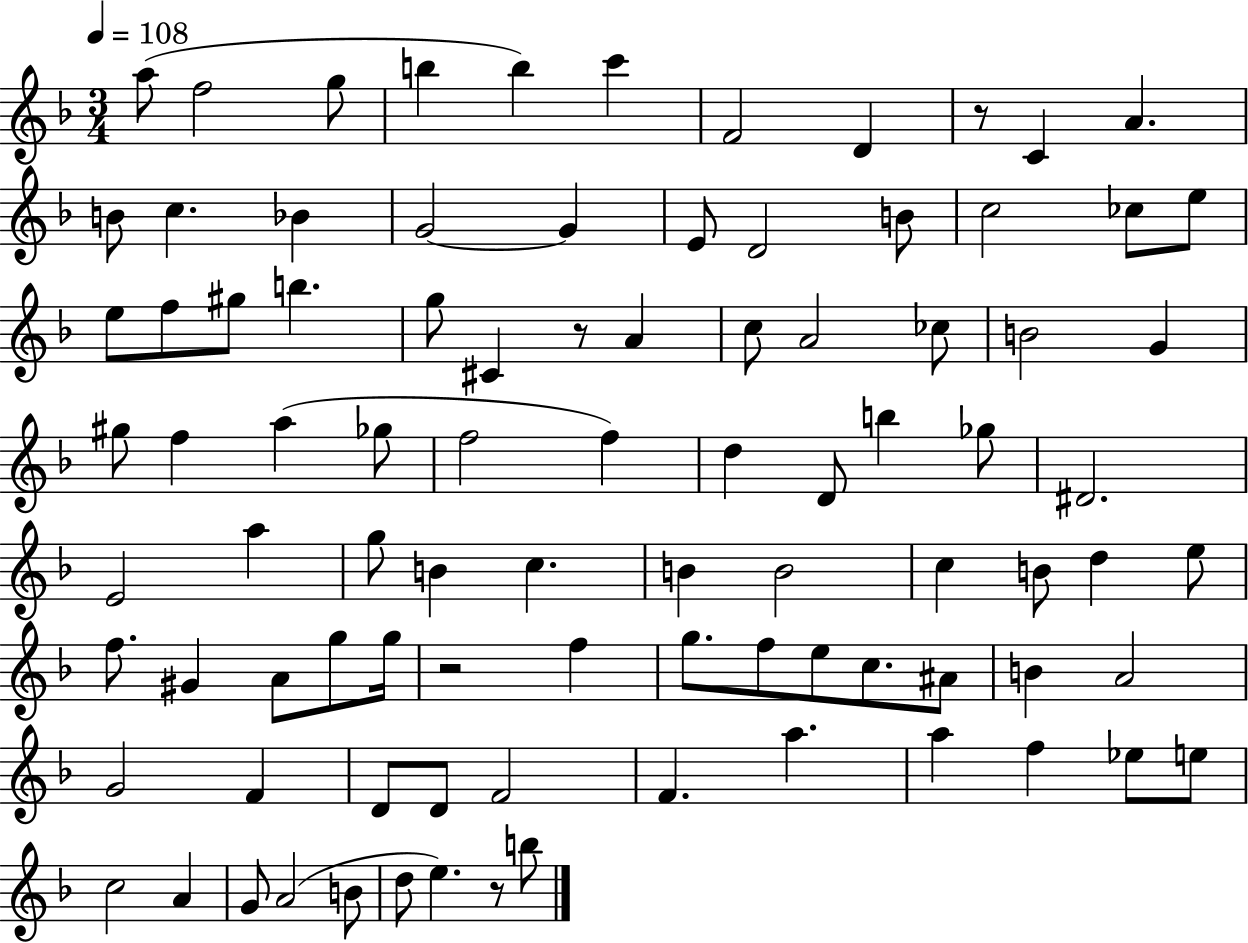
A5/e F5/h G5/e B5/q B5/q C6/q F4/h D4/q R/e C4/q A4/q. B4/e C5/q. Bb4/q G4/h G4/q E4/e D4/h B4/e C5/h Cb5/e E5/e E5/e F5/e G#5/e B5/q. G5/e C#4/q R/e A4/q C5/e A4/h Cb5/e B4/h G4/q G#5/e F5/q A5/q Gb5/e F5/h F5/q D5/q D4/e B5/q Gb5/e D#4/h. E4/h A5/q G5/e B4/q C5/q. B4/q B4/h C5/q B4/e D5/q E5/e F5/e. G#4/q A4/e G5/e G5/s R/h F5/q G5/e. F5/e E5/e C5/e. A#4/e B4/q A4/h G4/h F4/q D4/e D4/e F4/h F4/q. A5/q. A5/q F5/q Eb5/e E5/e C5/h A4/q G4/e A4/h B4/e D5/e E5/q. R/e B5/e